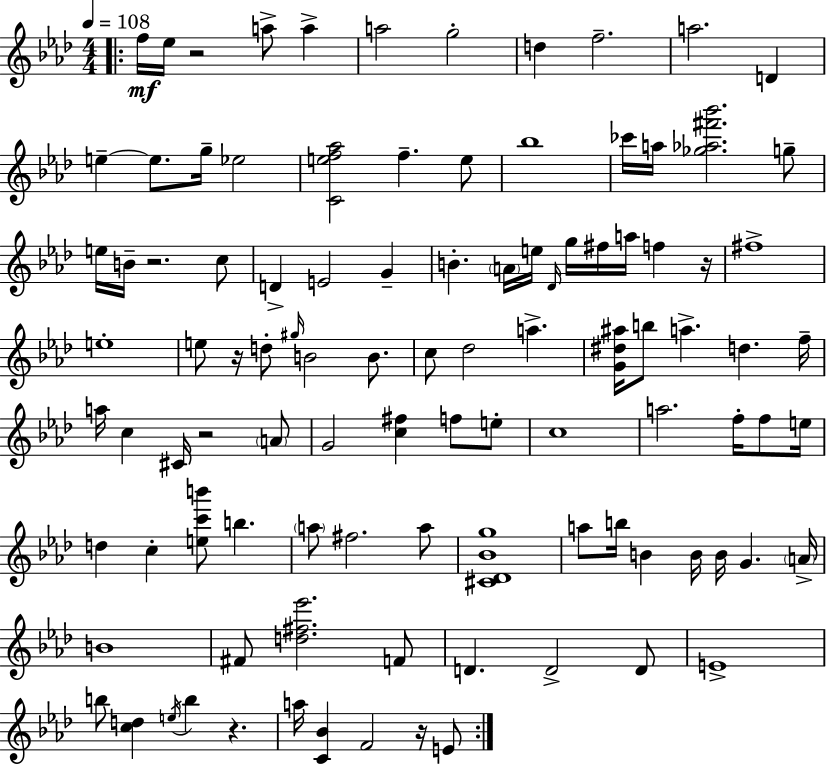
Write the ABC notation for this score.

X:1
T:
M:4/4
L:1/8
Q:1/4=108
K:Ab
|: !mf!f/2 e/2 z4 !accent!=a !accent!=a2 | =a4 .g4 | =d2 !tenuto!f6 | =a6 =D2 |
!tenuto!=e2- =e3/2 !tenuto!g/2 _e4 | [C=efa]4 !tenuto!f3 =e | b8 | _c'/2 =a/2 [_g_a^f'b']6 !tenuto!=g |
=e/2 !tenuto!=B/2 z6 c | !accent!=D2 =E4 !tenuto!G2 | .=B3 =A/2 =e/2 {D/2} g/2 ^f/2 =a/2 =f2 z/2 | !accent!^f8 |
.=e8 | =e z/2 .=d {^g/2} =B4 =B3/2 | c d4 !accent!=a3 | [G^d^a]/2 =b !accent!=a3 =d3 !tenuto!f/2 |
=a/2 c2 ^C/2 z4 =A | G4 [c^f]2 =f .=e | c8 | =a6 .f/2 f =e/2 |
=d2 .c2 [=ec'=b'] =b3 | =a ^f6 =a | [^CDBg]8 | =a =b/2 =B2 =B/2 =B/2 G3 !accent!=A/2 |
=B8 | ^F [=d^fe']6 =F | =D3 !accent!=D4 =D | !accent!=E8 |
=b [c=d]2 {/=e/2} =b2 z3 | =a/2 [CB]2 F4 z/2 =E :|